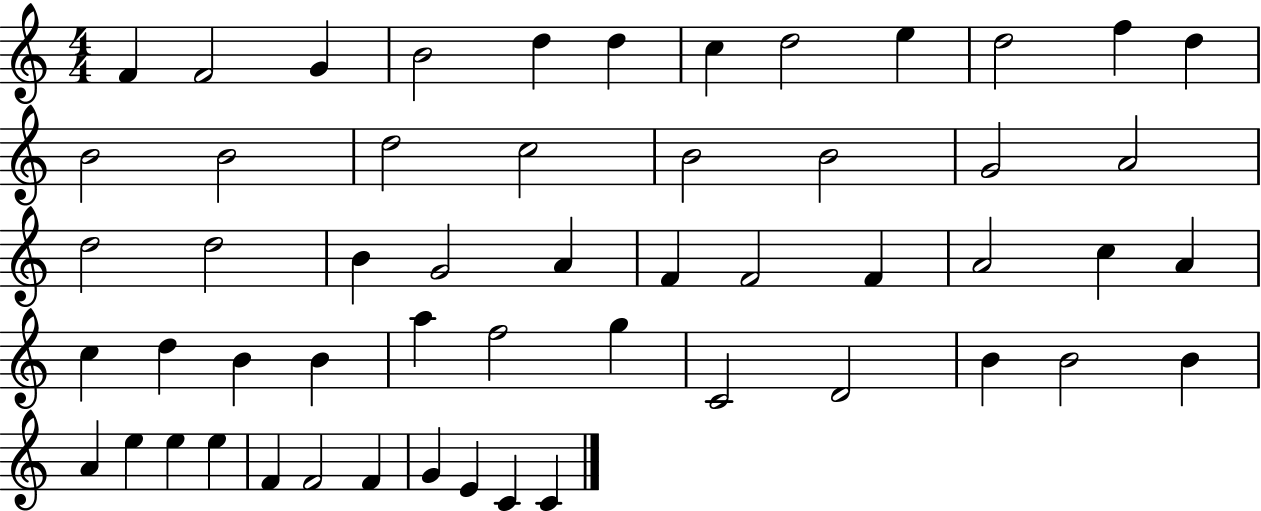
X:1
T:
M:4/4
L:1/8
K:C
F2 F4 G2 | B4 d2 d2 | c2 d4 e2 | d4 f2 d2 |
B4 B4 | d4 c4 | B4 B4 | G4 A4 |
d4 d4 | B2 G4 A2 | F2 F4 F2 | A4 c2 A2 |
c2 d2 B2 B2 | a2 f4 g2 | C4 D4 | B2 B4 B2 |
A2 e2 e2 e2 | F2 F4 F2 | G2 E2 C2 C2 |]